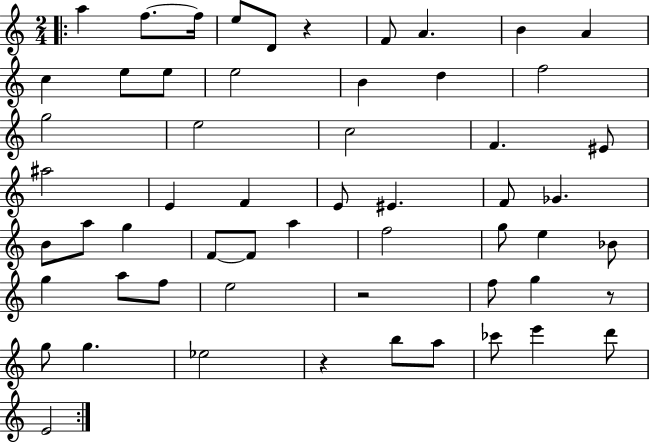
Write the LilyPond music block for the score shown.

{
  \clef treble
  \numericTimeSignature
  \time 2/4
  \key c \major
  \repeat volta 2 { \bar ".|:" a''4 f''8.~ f''16 | e''8 d'8 r4 | f'8 a'4. | b'4 a'4 | \break c''4 e''8 e''8 | e''2 | b'4 d''4 | f''2 | \break g''2 | e''2 | c''2 | f'4. eis'8 | \break ais''2 | e'4 f'4 | e'8 eis'4. | f'8 ges'4. | \break b'8 a''8 g''4 | f'8~ f'8 a''4 | f''2 | g''8 e''4 bes'8 | \break g''4 a''8 f''8 | e''2 | r2 | f''8 g''4 r8 | \break g''8 g''4. | ees''2 | r4 b''8 a''8 | ces'''8 e'''4 d'''8 | \break e'2 | }
}